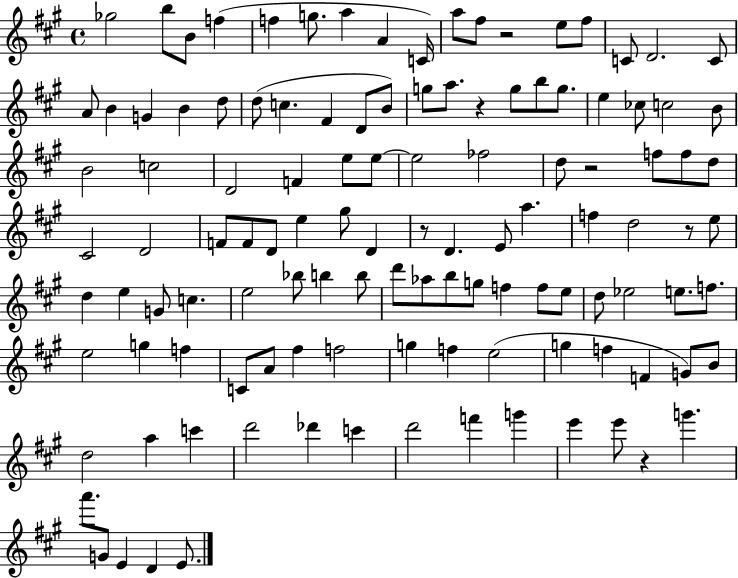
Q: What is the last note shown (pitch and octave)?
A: E4